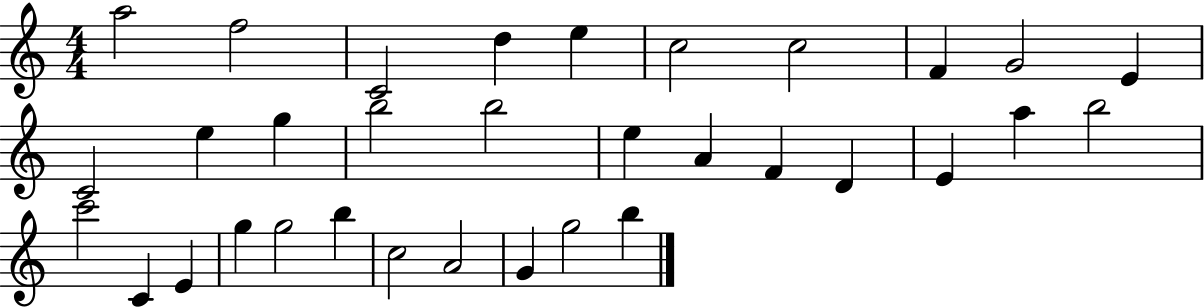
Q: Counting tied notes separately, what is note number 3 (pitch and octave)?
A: C4